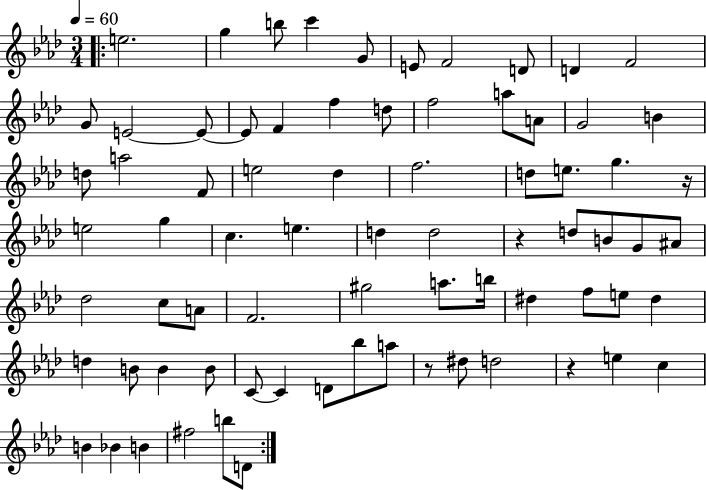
X:1
T:
M:3/4
L:1/8
Q:1/4=60
K:Ab
|: =e6 | g2 =b c'2 G | =E F4 =D | =D2 F4 |
G =E4- =E- | =E F2 f2 =d | f4 =a =A | G4 =B2 |
=d =a4 F | =e4 d2 | f6 | =d =e3/2 g3 z/2 |
=e4 g2 | c3 =e3 | =d2 =d4 | z2 =d =B G ^A |
d4 c =A | F6 | ^g4 =a3/2 =b/2 | ^d2 f =e ^d2 |
=d2 =B =B2 =B | C- C2 =D b =a | z ^d =d4 | z2 =e2 c2 |
=B2 _B2 =B2 | ^f4 =b =D :|